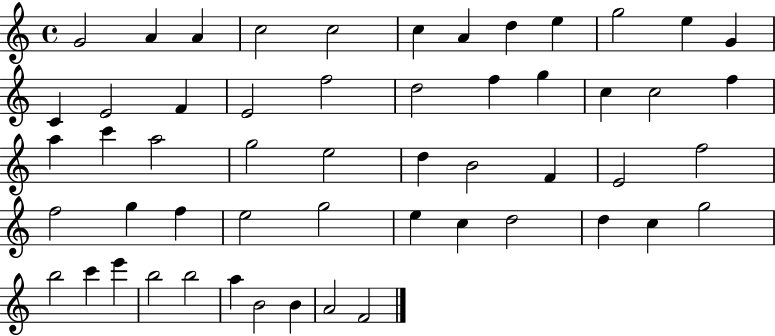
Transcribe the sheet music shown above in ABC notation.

X:1
T:
M:C
L:1/8
K:C
G4 A2 A2 | c4 c4 | c2 A2 d2 e2 | g4 e2 G2 |
C2 E4 F2 | E4 f4 | d4 f2 g2 | c2 c4 f2 |
a2 c'2 a4 | g4 e4 | d2 B4 F2 | E4 f4 |
f4 g2 f2 | e4 g4 | e2 c2 d4 | d2 c2 g4 |
b4 c'2 e'2 | b4 b4 | a2 B4 B2 | A4 F4 |]